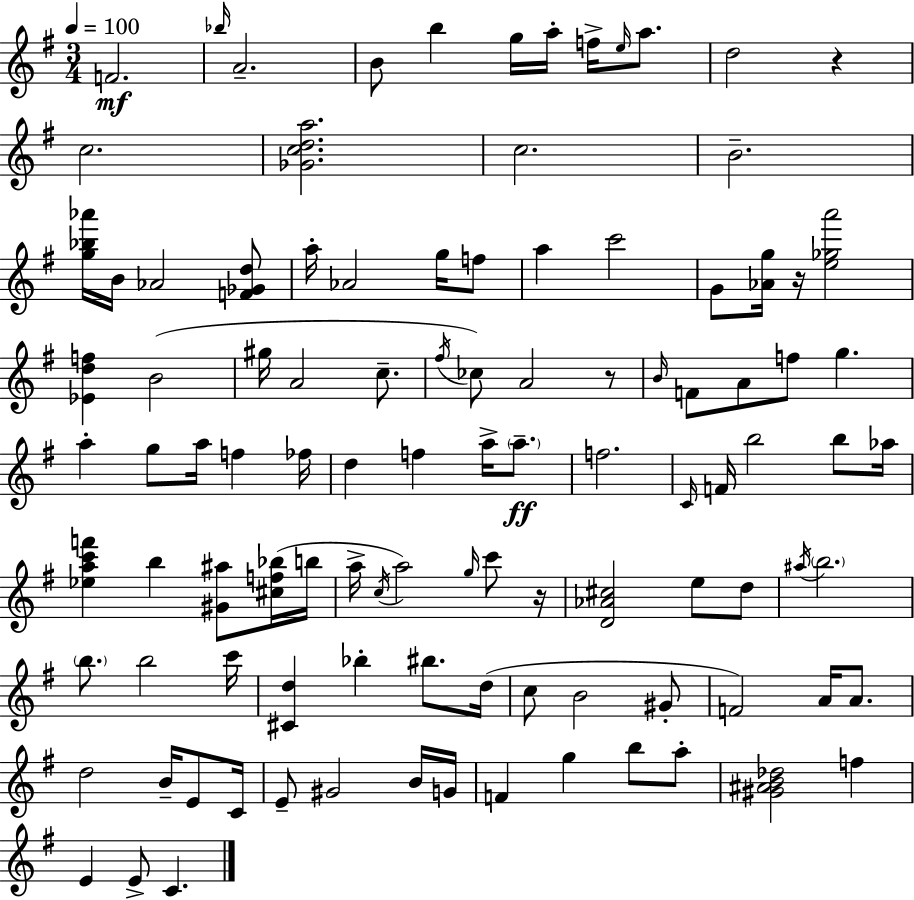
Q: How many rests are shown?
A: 4